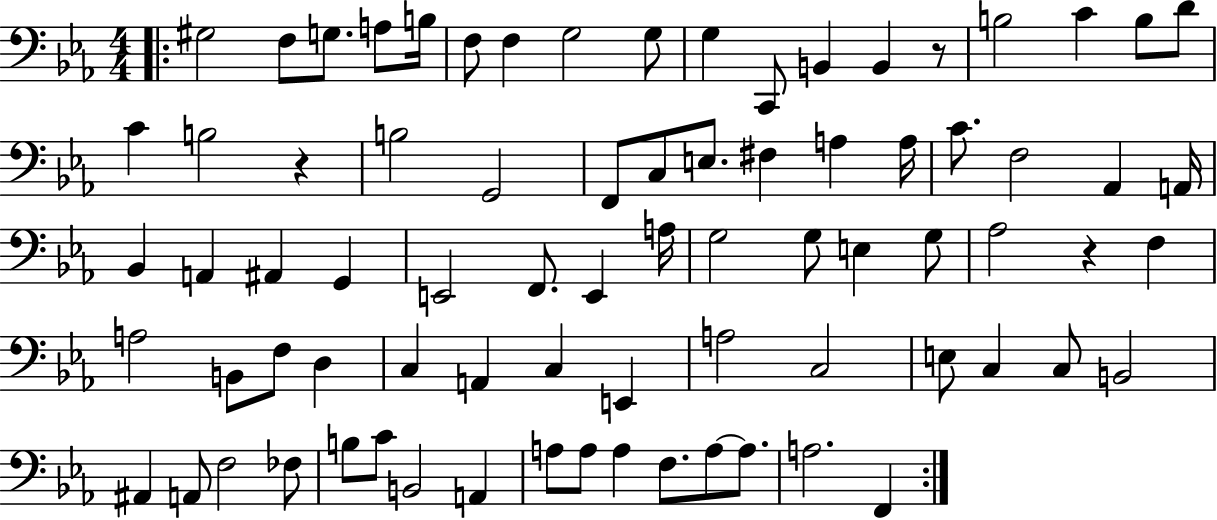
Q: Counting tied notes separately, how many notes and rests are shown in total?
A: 78